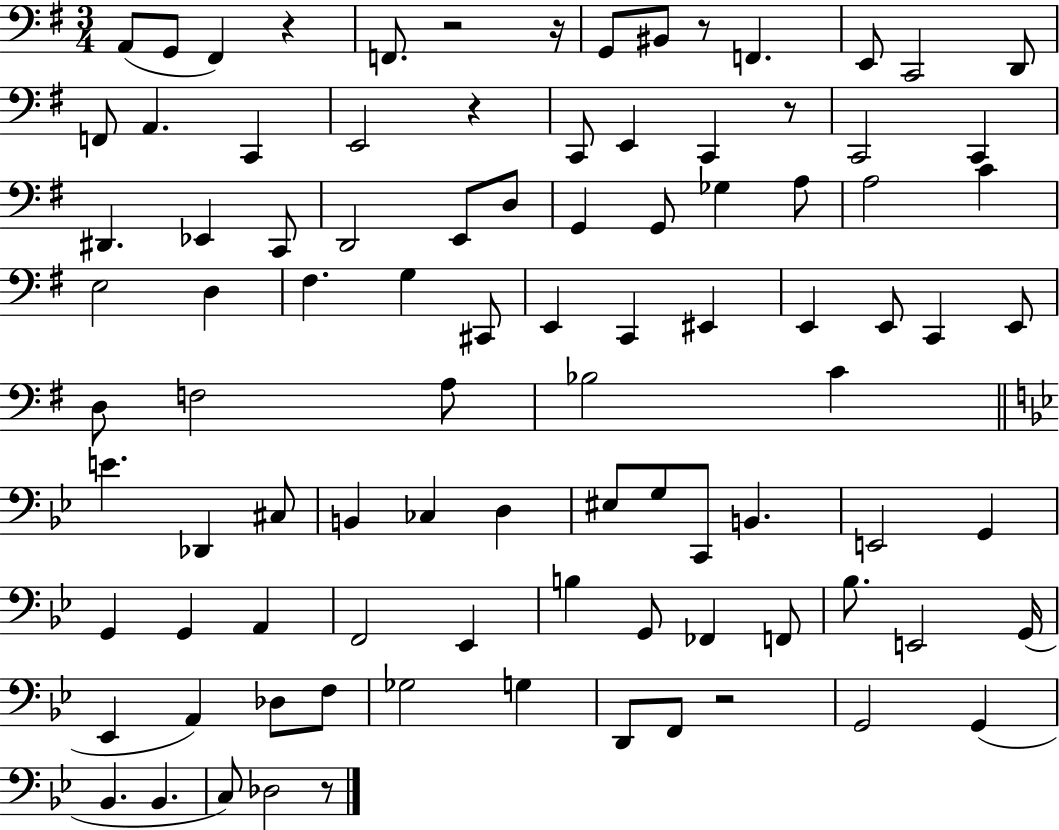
A2/e G2/e F#2/q R/q F2/e. R/h R/s G2/e B#2/e R/e F2/q. E2/e C2/h D2/e F2/e A2/q. C2/q E2/h R/q C2/e E2/q C2/q R/e C2/h C2/q D#2/q. Eb2/q C2/e D2/h E2/e D3/e G2/q G2/e Gb3/q A3/e A3/h C4/q E3/h D3/q F#3/q. G3/q C#2/e E2/q C2/q E#2/q E2/q E2/e C2/q E2/e D3/e F3/h A3/e Bb3/h C4/q E4/q. Db2/q C#3/e B2/q Cb3/q D3/q E#3/e G3/e C2/e B2/q. E2/h G2/q G2/q G2/q A2/q F2/h Eb2/q B3/q G2/e Fb2/q F2/e Bb3/e. E2/h G2/s Eb2/q A2/q Db3/e F3/e Gb3/h G3/q D2/e F2/e R/h G2/h G2/q Bb2/q. Bb2/q. C3/e Db3/h R/e